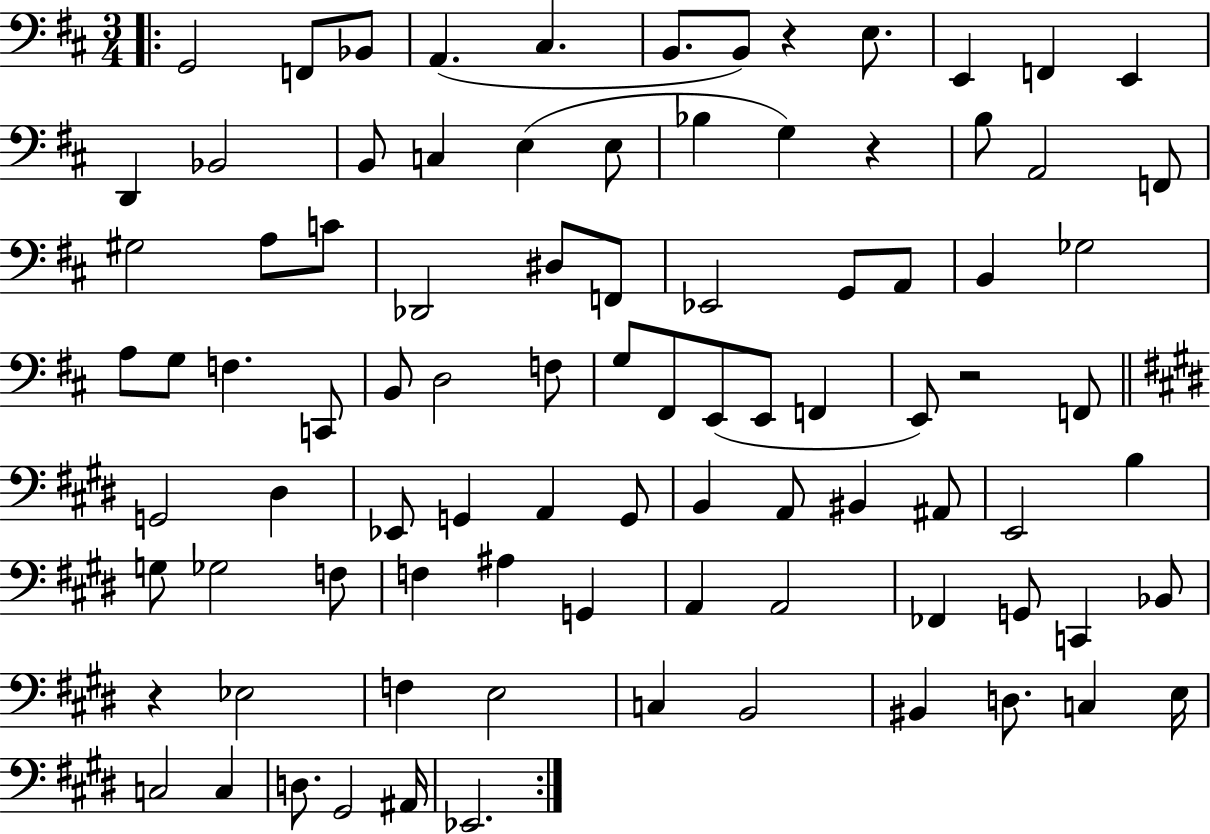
{
  \clef bass
  \numericTimeSignature
  \time 3/4
  \key d \major
  \repeat volta 2 { \bar ".|:" g,2 f,8 bes,8 | a,4.( cis4. | b,8. b,8) r4 e8. | e,4 f,4 e,4 | \break d,4 bes,2 | b,8 c4 e4( e8 | bes4 g4) r4 | b8 a,2 f,8 | \break gis2 a8 c'8 | des,2 dis8 f,8 | ees,2 g,8 a,8 | b,4 ges2 | \break a8 g8 f4. c,8 | b,8 d2 f8 | g8 fis,8 e,8( e,8 f,4 | e,8) r2 f,8 | \break \bar "||" \break \key e \major g,2 dis4 | ees,8 g,4 a,4 g,8 | b,4 a,8 bis,4 ais,8 | e,2 b4 | \break g8 ges2 f8 | f4 ais4 g,4 | a,4 a,2 | fes,4 g,8 c,4 bes,8 | \break r4 ees2 | f4 e2 | c4 b,2 | bis,4 d8. c4 e16 | \break c2 c4 | d8. gis,2 ais,16 | ees,2. | }
}